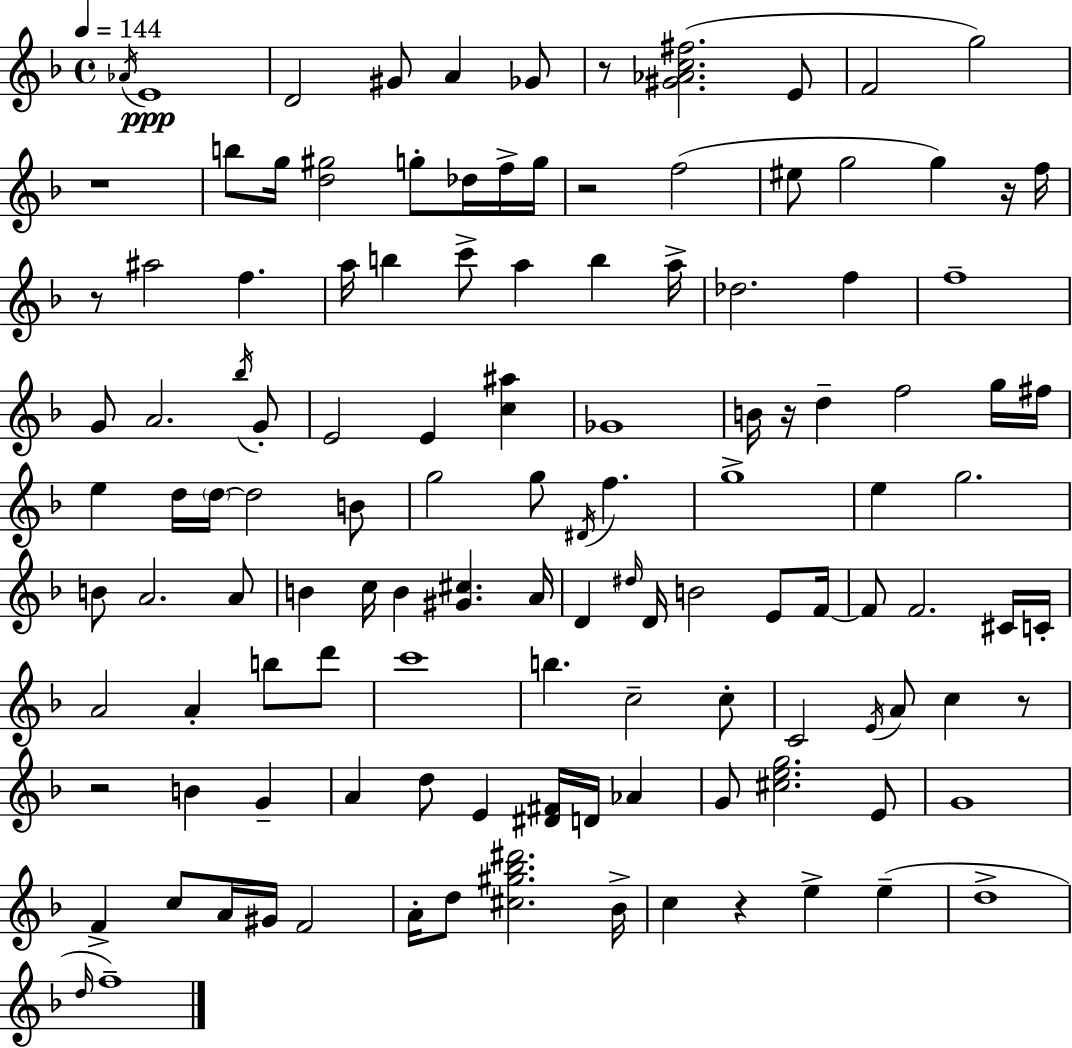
X:1
T:
M:C
L:1/8
Q:1/4=144
K:Dm
{/_A/2} !ppp!E8 | D4 ^G A2 _G | z ([^G_Ac^f]6 E | F4 g4) |
z8 | =b g/2 [d^g]4 .=g _d/2 !accent!f/2 =g/2 | z4 (f4 | ^e g4 g2) z/2 f/2 |
z ^a4 f3 | a/2 =b2 !accent!c' a2 =b2 !accent!a/2 | _d6 f2 | !tenuto!f8 |
G A6 {/b/2} .G | E4 E2 [c^a]2 | _G8 | =B/2 z/2 !tenuto!d2 f4 g/2 ^f/2 |
e2 d/2 d/2- d4 =B | g4 g {/^D/2} f3 | !accent!g8 | e2 g6 |
=B A6 A | =B2 c/2 =B2 [^G^c]3 A/2 | D2 {^d/2} =D/2 =B4 E F/2- | F F6 ^C/2 .=C/2 |
A4 .A2 =b d' | c'8 | =b3 !tenuto!c4 .c | C4 {/E/2} A c2 z |
z4 =B2 !tenuto!G2 | A2 d E2 [^D^F]/2 =D/2 _A2 | G [^ceg]6 E | G8 |
!accent!F2 c A/2 ^G/2 F4 | .A/2 d [^c^gb^d']6 !accent!B/2 | c2 z2 !accent!e2 (!tenuto!e2 | !accent!d8 |
{d/2} !tenuto!f8) |]